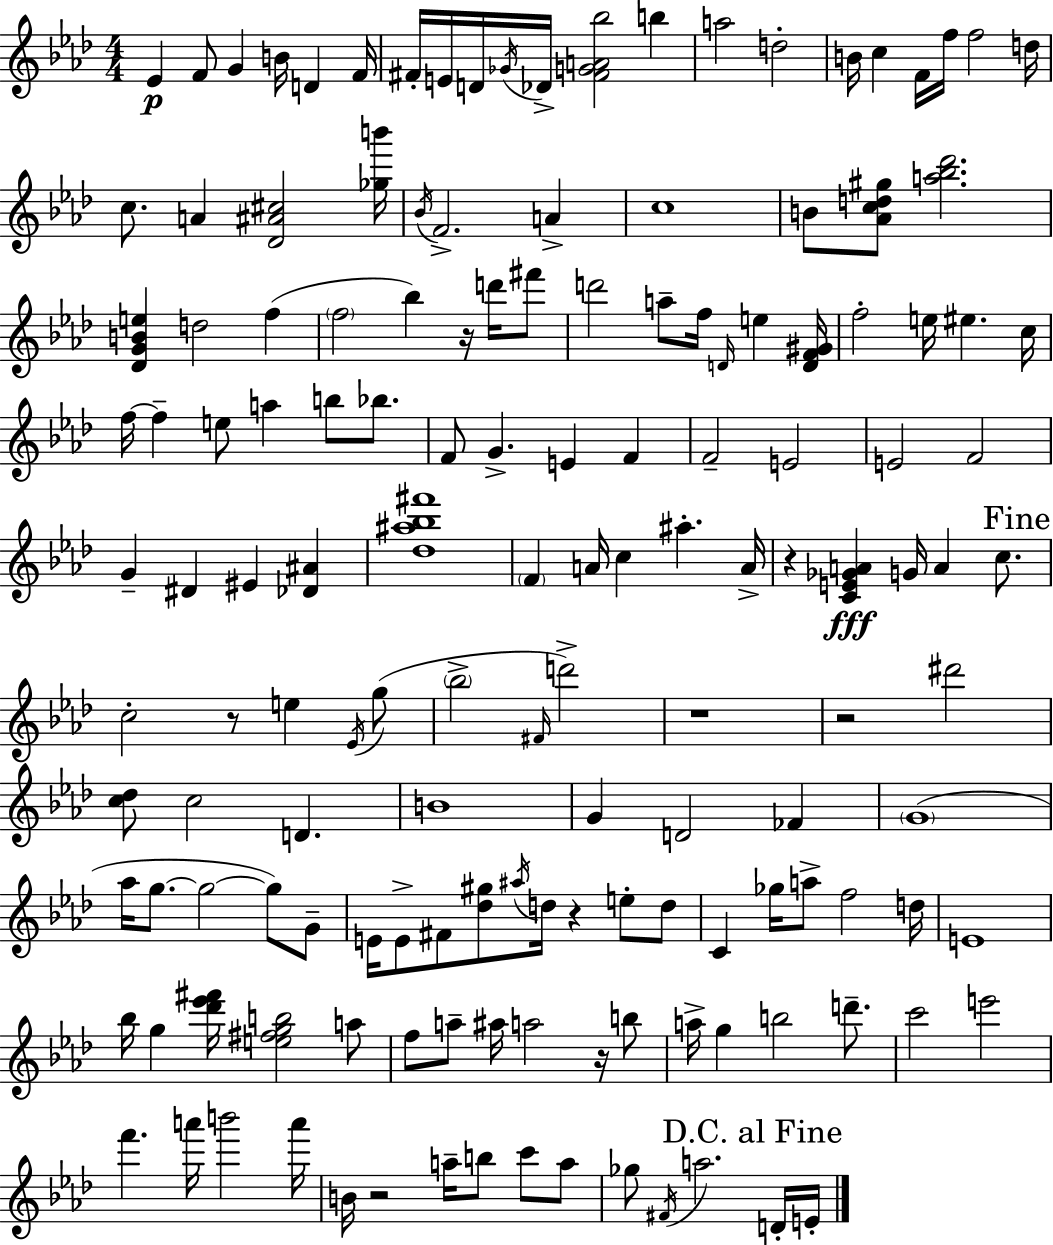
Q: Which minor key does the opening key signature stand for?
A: F minor